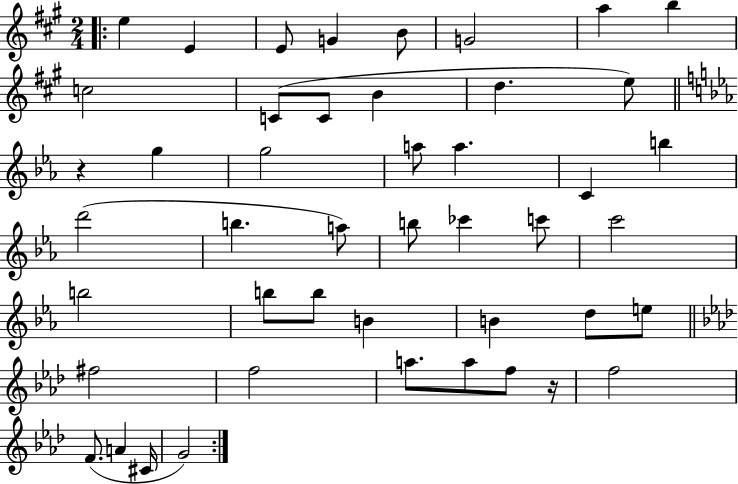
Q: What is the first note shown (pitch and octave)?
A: E5